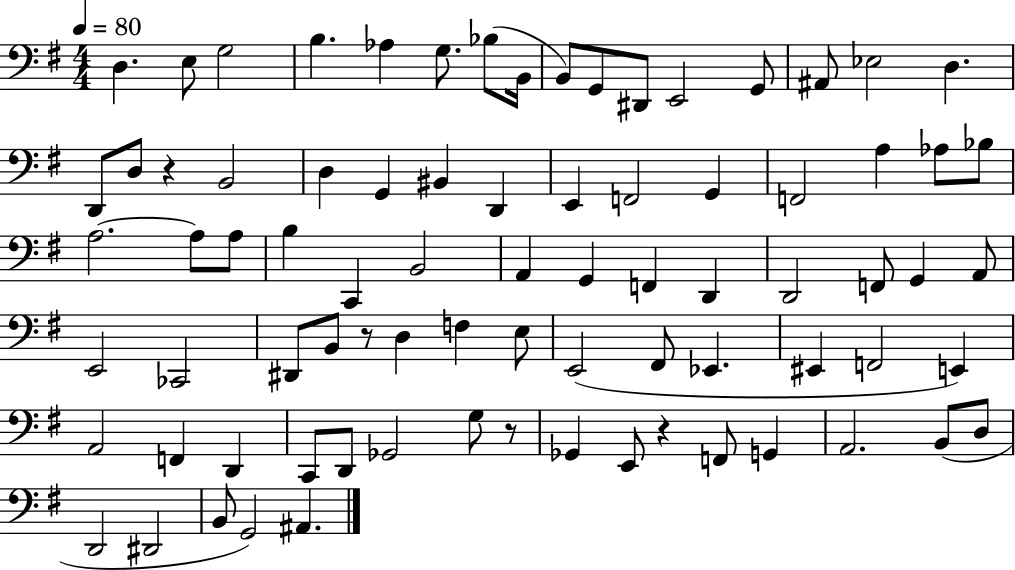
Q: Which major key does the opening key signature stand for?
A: G major